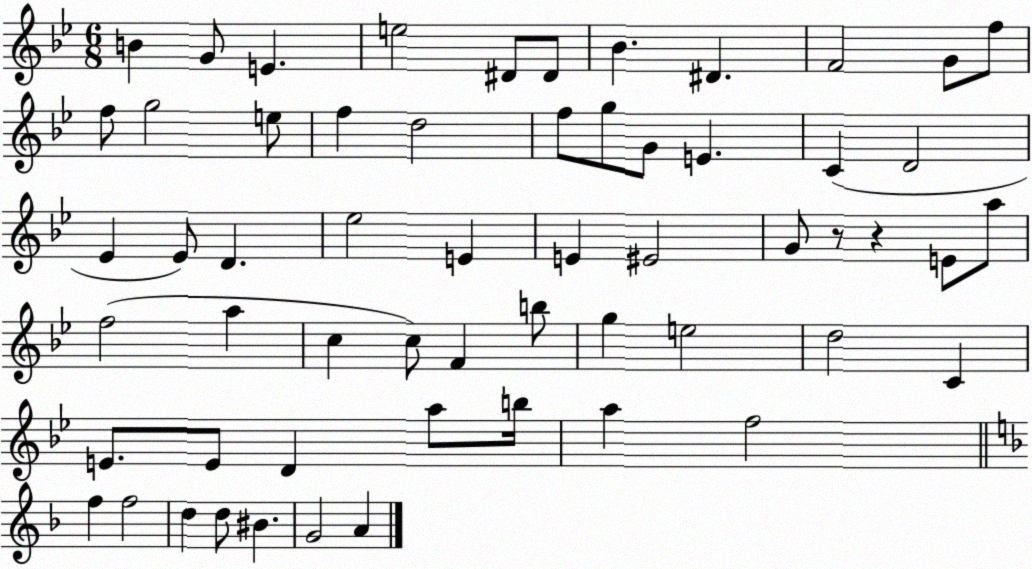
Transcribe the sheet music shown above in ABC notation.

X:1
T:
M:6/8
L:1/8
K:Bb
=B2 G =E3 | =e4 ^D ^D | B3 ^D3 | F4 G f |
f g4 =e | f2 d4 | f g G =E3 | (C2 D4 |
E2 E) D3 | e4 =E2 | =E2 ^E4 | G z z2 =E a |
(f4 a2 | c2 c) F2 =b | g2 =e4 | d4 C2 |
=E3/2 =E D2 a =b/2 | a2 f4 ||
K:Dm
f2 f4 | d2 d ^B3 | G4 A2 |]